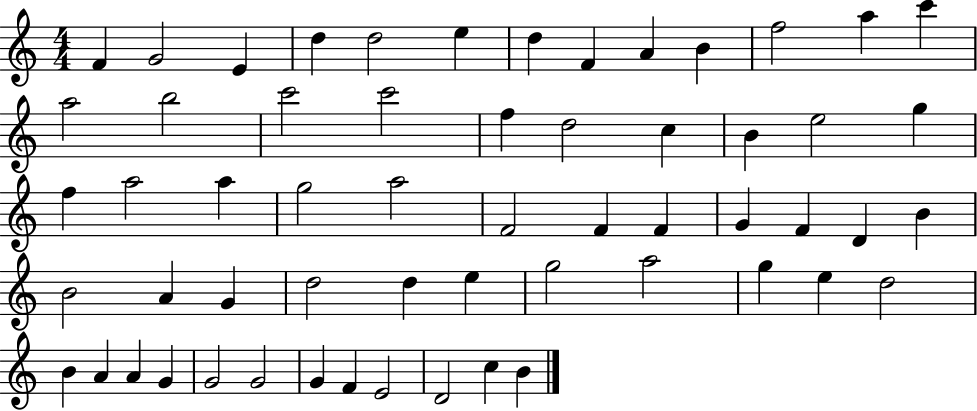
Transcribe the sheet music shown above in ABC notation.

X:1
T:
M:4/4
L:1/8
K:C
F2 G4 E2 | d2 d4 e2 | d2 F2 A2 B2 | f4 a2 c'2 |
a4 b4 | c'4 c'4 | f2 d4 c2 | B2 e4 g2 |
f2 a4 a2 | g4 a4 | F4 F2 F2 | G2 F2 D2 B2 |
B4 A2 G2 | d4 d2 e2 | g4 a4 | g2 e2 d4 |
B2 A2 A2 G2 | G4 G4 | G2 F2 E4 | D4 c2 B2 |]